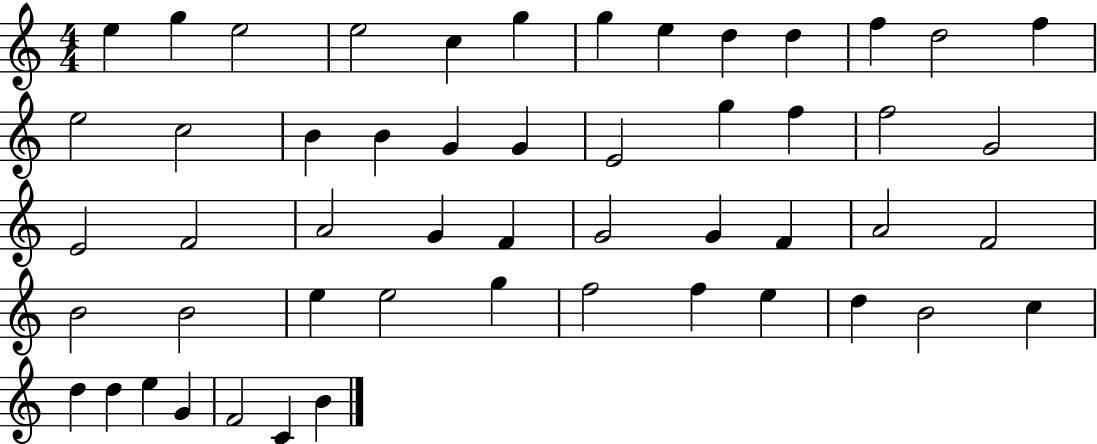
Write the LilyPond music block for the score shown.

{
  \clef treble
  \numericTimeSignature
  \time 4/4
  \key c \major
  e''4 g''4 e''2 | e''2 c''4 g''4 | g''4 e''4 d''4 d''4 | f''4 d''2 f''4 | \break e''2 c''2 | b'4 b'4 g'4 g'4 | e'2 g''4 f''4 | f''2 g'2 | \break e'2 f'2 | a'2 g'4 f'4 | g'2 g'4 f'4 | a'2 f'2 | \break b'2 b'2 | e''4 e''2 g''4 | f''2 f''4 e''4 | d''4 b'2 c''4 | \break d''4 d''4 e''4 g'4 | f'2 c'4 b'4 | \bar "|."
}